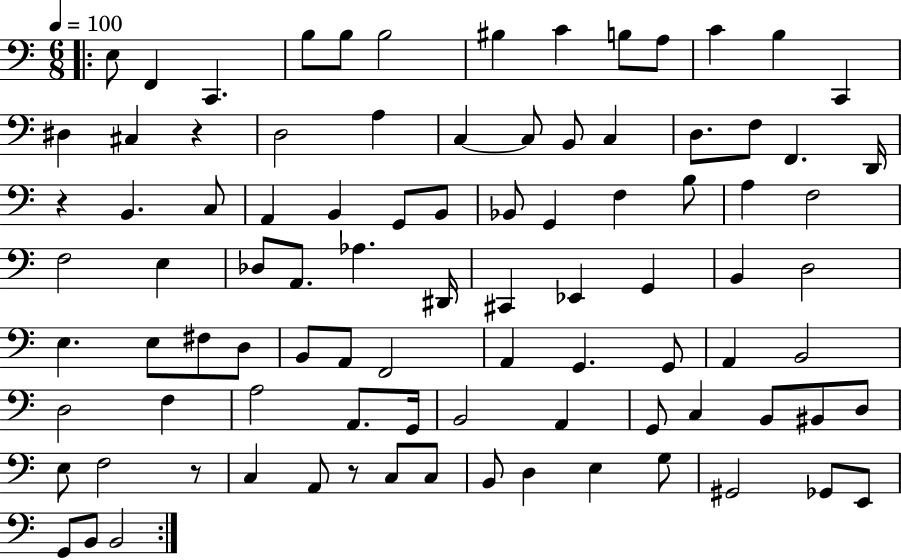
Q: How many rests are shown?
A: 4